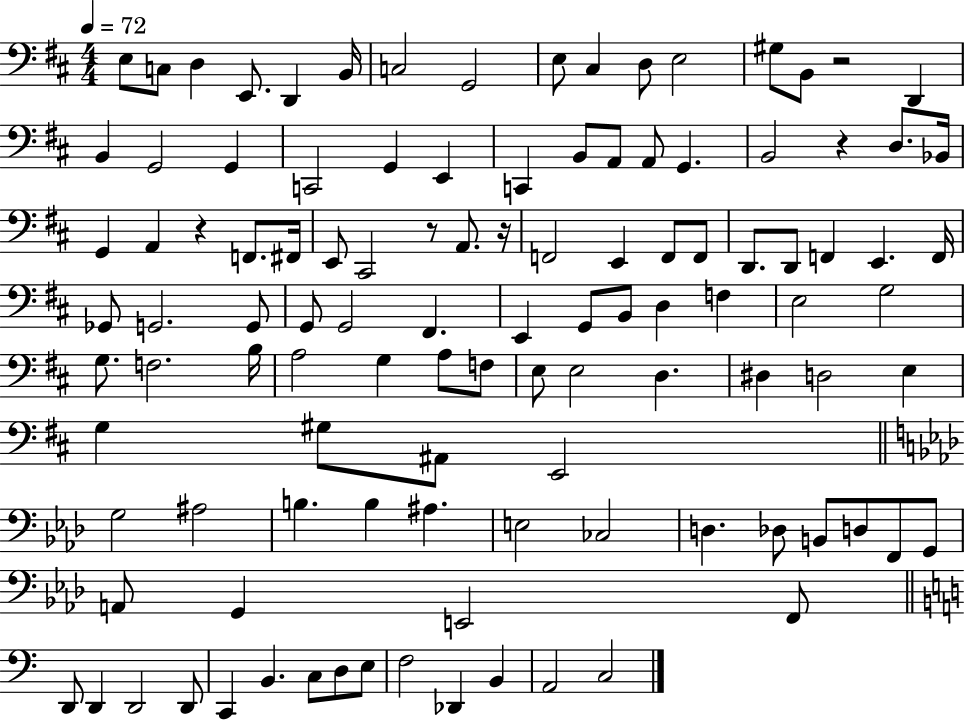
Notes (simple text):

E3/e C3/e D3/q E2/e. D2/q B2/s C3/h G2/h E3/e C#3/q D3/e E3/h G#3/e B2/e R/h D2/q B2/q G2/h G2/q C2/h G2/q E2/q C2/q B2/e A2/e A2/e G2/q. B2/h R/q D3/e. Bb2/s G2/q A2/q R/q F2/e. F#2/s E2/e C#2/h R/e A2/e. R/s F2/h E2/q F2/e F2/e D2/e. D2/e F2/q E2/q. F2/s Gb2/e G2/h. G2/e G2/e G2/h F#2/q. E2/q G2/e B2/e D3/q F3/q E3/h G3/h G3/e. F3/h. B3/s A3/h G3/q A3/e F3/e E3/e E3/h D3/q. D#3/q D3/h E3/q G3/q G#3/e A#2/e E2/h G3/h A#3/h B3/q. B3/q A#3/q. E3/h Cb3/h D3/q. Db3/e B2/e D3/e F2/e G2/e A2/e G2/q E2/h F2/e D2/e D2/q D2/h D2/e C2/q B2/q. C3/e D3/e E3/e F3/h Db2/q B2/q A2/h C3/h